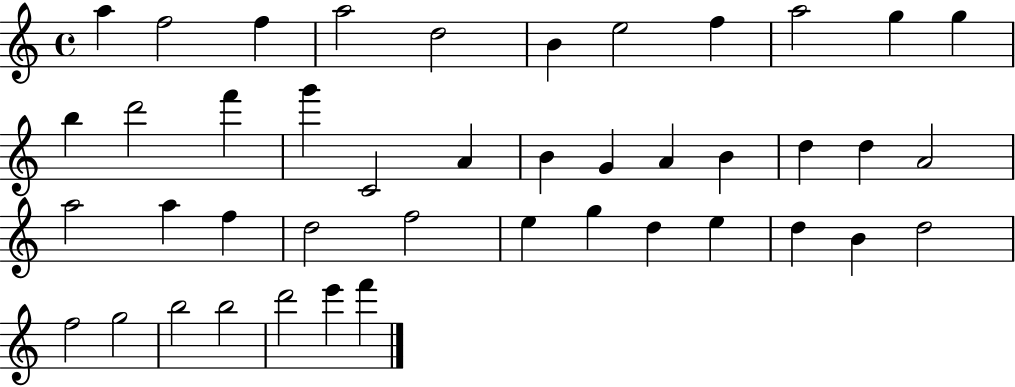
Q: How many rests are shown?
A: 0